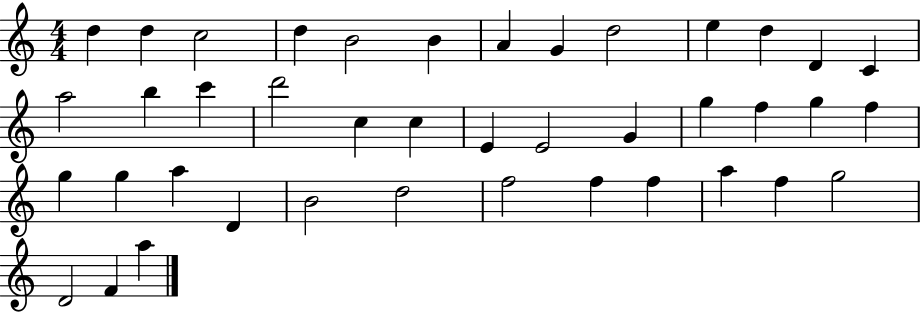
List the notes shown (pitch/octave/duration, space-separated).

D5/q D5/q C5/h D5/q B4/h B4/q A4/q G4/q D5/h E5/q D5/q D4/q C4/q A5/h B5/q C6/q D6/h C5/q C5/q E4/q E4/h G4/q G5/q F5/q G5/q F5/q G5/q G5/q A5/q D4/q B4/h D5/h F5/h F5/q F5/q A5/q F5/q G5/h D4/h F4/q A5/q